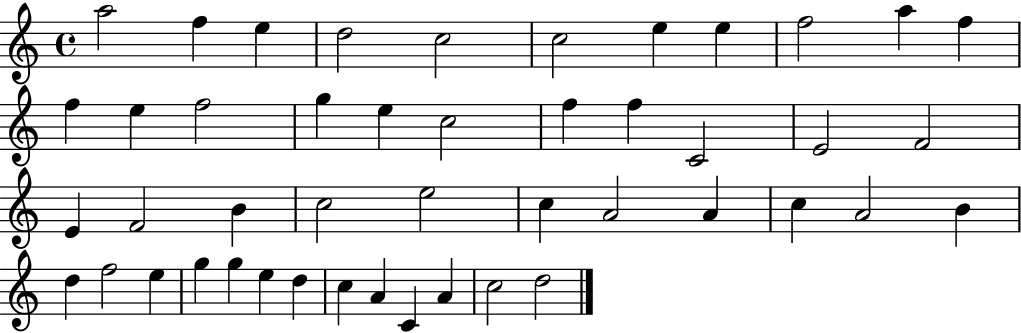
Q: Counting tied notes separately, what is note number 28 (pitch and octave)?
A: C5